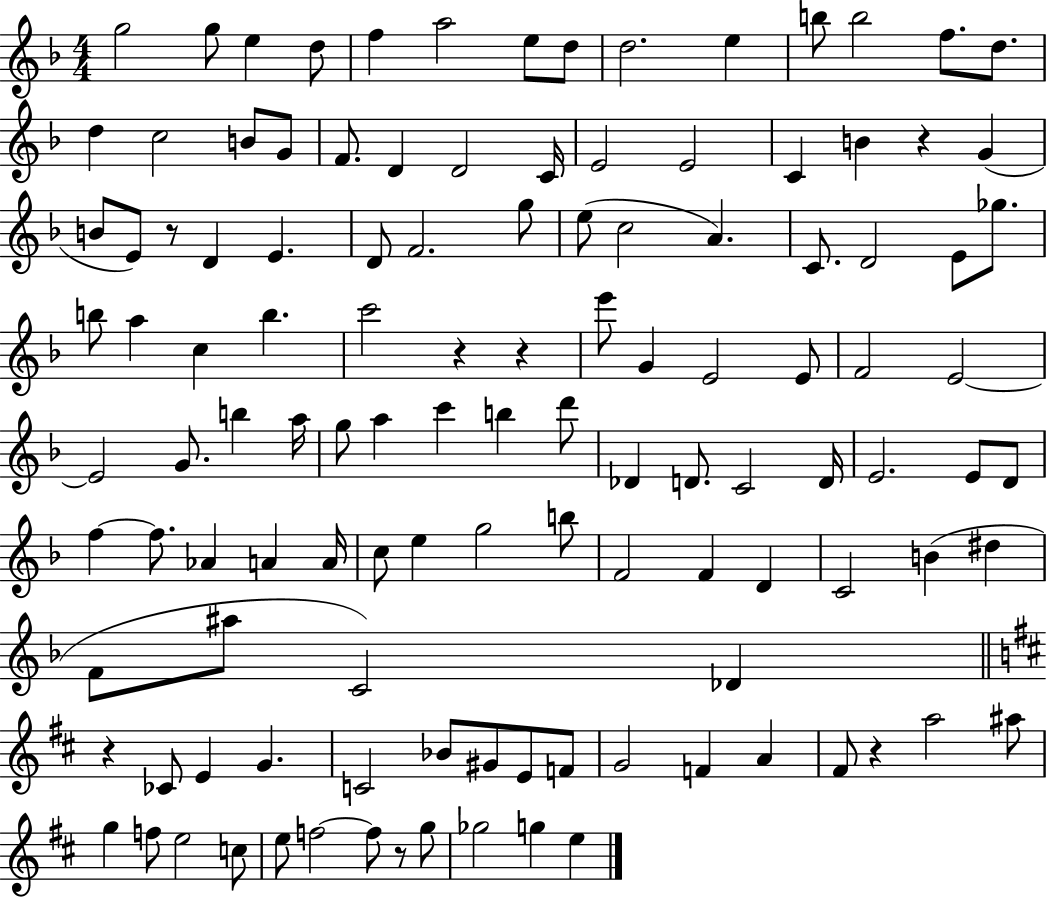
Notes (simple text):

G5/h G5/e E5/q D5/e F5/q A5/h E5/e D5/e D5/h. E5/q B5/e B5/h F5/e. D5/e. D5/q C5/h B4/e G4/e F4/e. D4/q D4/h C4/s E4/h E4/h C4/q B4/q R/q G4/q B4/e E4/e R/e D4/q E4/q. D4/e F4/h. G5/e E5/e C5/h A4/q. C4/e. D4/h E4/e Gb5/e. B5/e A5/q C5/q B5/q. C6/h R/q R/q E6/e G4/q E4/h E4/e F4/h E4/h E4/h G4/e. B5/q A5/s G5/e A5/q C6/q B5/q D6/e Db4/q D4/e. C4/h D4/s E4/h. E4/e D4/e F5/q F5/e. Ab4/q A4/q A4/s C5/e E5/q G5/h B5/e F4/h F4/q D4/q C4/h B4/q D#5/q F4/e A#5/e C4/h Db4/q R/q Cb4/e E4/q G4/q. C4/h Bb4/e G#4/e E4/e F4/e G4/h F4/q A4/q F#4/e R/q A5/h A#5/e G5/q F5/e E5/h C5/e E5/e F5/h F5/e R/e G5/e Gb5/h G5/q E5/q